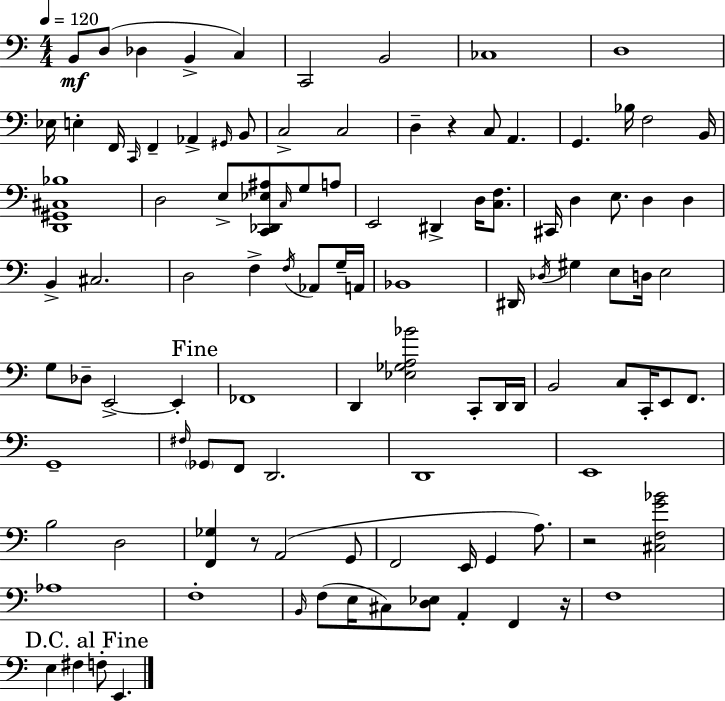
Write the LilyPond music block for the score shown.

{
  \clef bass
  \numericTimeSignature
  \time 4/4
  \key a \minor
  \tempo 4 = 120
  b,8\mf d8( des4 b,4-> c4) | c,2 b,2 | ces1 | d1 | \break ees16 e4-. f,16 \grace { c,16 } f,4-- aes,4-> \grace { gis,16 } b,8 | c2-> c2 | d4-- r4 c8 a,4. | g,4. bes16 f2 b,16 | \break <d, gis, cis bes>1 | d2 e8-> <c, des, ees ais>8 \grace { c16 } g8 a8 | e,2 dis,4-> d16 <c f>8. | cis,16 d4 e8. d4 d4 | \break b,4-> cis2. | d2 f4-> \acciaccatura { f16 } aes,8 g16-- a,16 | bes,1 | dis,16 \acciaccatura { des16 } gis4 e8 d16 e2 | \break g8 des8-- e,2->~ e,4-. | \once \override Score.RehearsalMark.break-visibility = #begin-of-line-invisible \once \override Score.RehearsalMark.self-alignment-X = #RIGHT \mark "Fine" fes,1 | d,4 <ees ges a bes'>2 c,8-. d,16 d,16 | b,2 c8 c,16-. e,8 f,8. | \break g,1-- | \grace { fis16 } \parenthesize ges,8 f,8 d,2. | d,1 | e,1 | \break b2 d2 | <f, ges>4 r8 a,2( g,8 | f,2 e,16 g,4 a8.) | r2 <cis f g' bes'>2 | \break aes1 | f1-. | \grace { b,16 }( f8 e16 cis8) <d ees>8 a,4-. f,4 r16 | f1 | \break e4 fis4 f8-. e,4. | \once \override Score.RehearsalMark.break-visibility = #begin-of-line-invisible \once \override Score.RehearsalMark.self-alignment-X = #RIGHT \mark "D.C. al Fine" \bar "|."
}